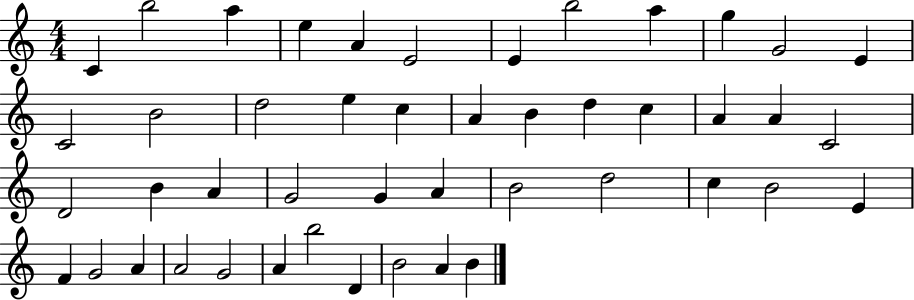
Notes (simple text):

C4/q B5/h A5/q E5/q A4/q E4/h E4/q B5/h A5/q G5/q G4/h E4/q C4/h B4/h D5/h E5/q C5/q A4/q B4/q D5/q C5/q A4/q A4/q C4/h D4/h B4/q A4/q G4/h G4/q A4/q B4/h D5/h C5/q B4/h E4/q F4/q G4/h A4/q A4/h G4/h A4/q B5/h D4/q B4/h A4/q B4/q